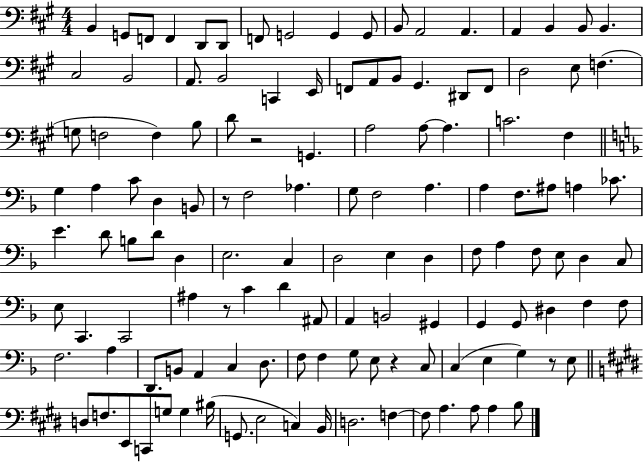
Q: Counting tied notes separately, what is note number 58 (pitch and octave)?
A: Cb4